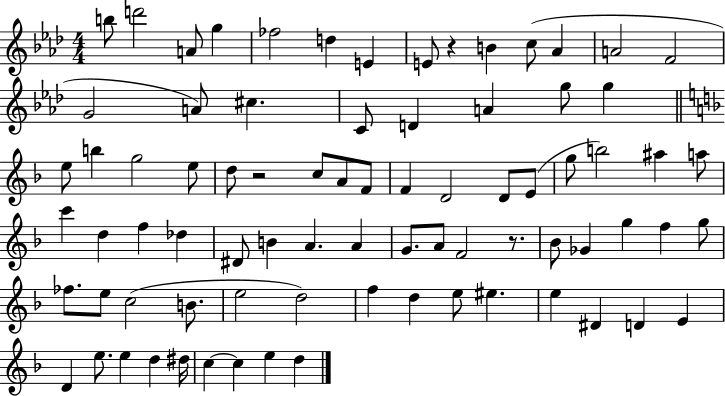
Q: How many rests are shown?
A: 3